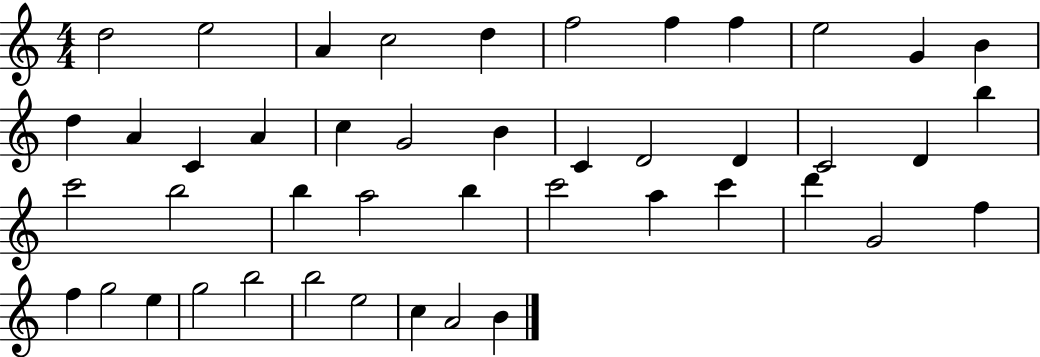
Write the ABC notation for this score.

X:1
T:
M:4/4
L:1/8
K:C
d4 e4 | A2 c4 d2 | f4 f2 f2 | e4 G2 B2 |
d2 A2 C2 A2 | c2 G4 B2 | C2 D4 D2 | C4 D2 b2 |
c'4 b4 | b2 a4 b2 | c'4 a2 c'2 | d'2 G4 f2 |
f2 g4 e2 | g4 b4 | b4 e4 | c2 A4 B2 |]